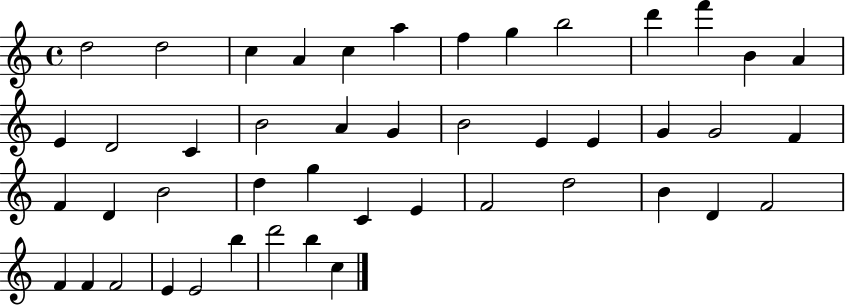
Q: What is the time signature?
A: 4/4